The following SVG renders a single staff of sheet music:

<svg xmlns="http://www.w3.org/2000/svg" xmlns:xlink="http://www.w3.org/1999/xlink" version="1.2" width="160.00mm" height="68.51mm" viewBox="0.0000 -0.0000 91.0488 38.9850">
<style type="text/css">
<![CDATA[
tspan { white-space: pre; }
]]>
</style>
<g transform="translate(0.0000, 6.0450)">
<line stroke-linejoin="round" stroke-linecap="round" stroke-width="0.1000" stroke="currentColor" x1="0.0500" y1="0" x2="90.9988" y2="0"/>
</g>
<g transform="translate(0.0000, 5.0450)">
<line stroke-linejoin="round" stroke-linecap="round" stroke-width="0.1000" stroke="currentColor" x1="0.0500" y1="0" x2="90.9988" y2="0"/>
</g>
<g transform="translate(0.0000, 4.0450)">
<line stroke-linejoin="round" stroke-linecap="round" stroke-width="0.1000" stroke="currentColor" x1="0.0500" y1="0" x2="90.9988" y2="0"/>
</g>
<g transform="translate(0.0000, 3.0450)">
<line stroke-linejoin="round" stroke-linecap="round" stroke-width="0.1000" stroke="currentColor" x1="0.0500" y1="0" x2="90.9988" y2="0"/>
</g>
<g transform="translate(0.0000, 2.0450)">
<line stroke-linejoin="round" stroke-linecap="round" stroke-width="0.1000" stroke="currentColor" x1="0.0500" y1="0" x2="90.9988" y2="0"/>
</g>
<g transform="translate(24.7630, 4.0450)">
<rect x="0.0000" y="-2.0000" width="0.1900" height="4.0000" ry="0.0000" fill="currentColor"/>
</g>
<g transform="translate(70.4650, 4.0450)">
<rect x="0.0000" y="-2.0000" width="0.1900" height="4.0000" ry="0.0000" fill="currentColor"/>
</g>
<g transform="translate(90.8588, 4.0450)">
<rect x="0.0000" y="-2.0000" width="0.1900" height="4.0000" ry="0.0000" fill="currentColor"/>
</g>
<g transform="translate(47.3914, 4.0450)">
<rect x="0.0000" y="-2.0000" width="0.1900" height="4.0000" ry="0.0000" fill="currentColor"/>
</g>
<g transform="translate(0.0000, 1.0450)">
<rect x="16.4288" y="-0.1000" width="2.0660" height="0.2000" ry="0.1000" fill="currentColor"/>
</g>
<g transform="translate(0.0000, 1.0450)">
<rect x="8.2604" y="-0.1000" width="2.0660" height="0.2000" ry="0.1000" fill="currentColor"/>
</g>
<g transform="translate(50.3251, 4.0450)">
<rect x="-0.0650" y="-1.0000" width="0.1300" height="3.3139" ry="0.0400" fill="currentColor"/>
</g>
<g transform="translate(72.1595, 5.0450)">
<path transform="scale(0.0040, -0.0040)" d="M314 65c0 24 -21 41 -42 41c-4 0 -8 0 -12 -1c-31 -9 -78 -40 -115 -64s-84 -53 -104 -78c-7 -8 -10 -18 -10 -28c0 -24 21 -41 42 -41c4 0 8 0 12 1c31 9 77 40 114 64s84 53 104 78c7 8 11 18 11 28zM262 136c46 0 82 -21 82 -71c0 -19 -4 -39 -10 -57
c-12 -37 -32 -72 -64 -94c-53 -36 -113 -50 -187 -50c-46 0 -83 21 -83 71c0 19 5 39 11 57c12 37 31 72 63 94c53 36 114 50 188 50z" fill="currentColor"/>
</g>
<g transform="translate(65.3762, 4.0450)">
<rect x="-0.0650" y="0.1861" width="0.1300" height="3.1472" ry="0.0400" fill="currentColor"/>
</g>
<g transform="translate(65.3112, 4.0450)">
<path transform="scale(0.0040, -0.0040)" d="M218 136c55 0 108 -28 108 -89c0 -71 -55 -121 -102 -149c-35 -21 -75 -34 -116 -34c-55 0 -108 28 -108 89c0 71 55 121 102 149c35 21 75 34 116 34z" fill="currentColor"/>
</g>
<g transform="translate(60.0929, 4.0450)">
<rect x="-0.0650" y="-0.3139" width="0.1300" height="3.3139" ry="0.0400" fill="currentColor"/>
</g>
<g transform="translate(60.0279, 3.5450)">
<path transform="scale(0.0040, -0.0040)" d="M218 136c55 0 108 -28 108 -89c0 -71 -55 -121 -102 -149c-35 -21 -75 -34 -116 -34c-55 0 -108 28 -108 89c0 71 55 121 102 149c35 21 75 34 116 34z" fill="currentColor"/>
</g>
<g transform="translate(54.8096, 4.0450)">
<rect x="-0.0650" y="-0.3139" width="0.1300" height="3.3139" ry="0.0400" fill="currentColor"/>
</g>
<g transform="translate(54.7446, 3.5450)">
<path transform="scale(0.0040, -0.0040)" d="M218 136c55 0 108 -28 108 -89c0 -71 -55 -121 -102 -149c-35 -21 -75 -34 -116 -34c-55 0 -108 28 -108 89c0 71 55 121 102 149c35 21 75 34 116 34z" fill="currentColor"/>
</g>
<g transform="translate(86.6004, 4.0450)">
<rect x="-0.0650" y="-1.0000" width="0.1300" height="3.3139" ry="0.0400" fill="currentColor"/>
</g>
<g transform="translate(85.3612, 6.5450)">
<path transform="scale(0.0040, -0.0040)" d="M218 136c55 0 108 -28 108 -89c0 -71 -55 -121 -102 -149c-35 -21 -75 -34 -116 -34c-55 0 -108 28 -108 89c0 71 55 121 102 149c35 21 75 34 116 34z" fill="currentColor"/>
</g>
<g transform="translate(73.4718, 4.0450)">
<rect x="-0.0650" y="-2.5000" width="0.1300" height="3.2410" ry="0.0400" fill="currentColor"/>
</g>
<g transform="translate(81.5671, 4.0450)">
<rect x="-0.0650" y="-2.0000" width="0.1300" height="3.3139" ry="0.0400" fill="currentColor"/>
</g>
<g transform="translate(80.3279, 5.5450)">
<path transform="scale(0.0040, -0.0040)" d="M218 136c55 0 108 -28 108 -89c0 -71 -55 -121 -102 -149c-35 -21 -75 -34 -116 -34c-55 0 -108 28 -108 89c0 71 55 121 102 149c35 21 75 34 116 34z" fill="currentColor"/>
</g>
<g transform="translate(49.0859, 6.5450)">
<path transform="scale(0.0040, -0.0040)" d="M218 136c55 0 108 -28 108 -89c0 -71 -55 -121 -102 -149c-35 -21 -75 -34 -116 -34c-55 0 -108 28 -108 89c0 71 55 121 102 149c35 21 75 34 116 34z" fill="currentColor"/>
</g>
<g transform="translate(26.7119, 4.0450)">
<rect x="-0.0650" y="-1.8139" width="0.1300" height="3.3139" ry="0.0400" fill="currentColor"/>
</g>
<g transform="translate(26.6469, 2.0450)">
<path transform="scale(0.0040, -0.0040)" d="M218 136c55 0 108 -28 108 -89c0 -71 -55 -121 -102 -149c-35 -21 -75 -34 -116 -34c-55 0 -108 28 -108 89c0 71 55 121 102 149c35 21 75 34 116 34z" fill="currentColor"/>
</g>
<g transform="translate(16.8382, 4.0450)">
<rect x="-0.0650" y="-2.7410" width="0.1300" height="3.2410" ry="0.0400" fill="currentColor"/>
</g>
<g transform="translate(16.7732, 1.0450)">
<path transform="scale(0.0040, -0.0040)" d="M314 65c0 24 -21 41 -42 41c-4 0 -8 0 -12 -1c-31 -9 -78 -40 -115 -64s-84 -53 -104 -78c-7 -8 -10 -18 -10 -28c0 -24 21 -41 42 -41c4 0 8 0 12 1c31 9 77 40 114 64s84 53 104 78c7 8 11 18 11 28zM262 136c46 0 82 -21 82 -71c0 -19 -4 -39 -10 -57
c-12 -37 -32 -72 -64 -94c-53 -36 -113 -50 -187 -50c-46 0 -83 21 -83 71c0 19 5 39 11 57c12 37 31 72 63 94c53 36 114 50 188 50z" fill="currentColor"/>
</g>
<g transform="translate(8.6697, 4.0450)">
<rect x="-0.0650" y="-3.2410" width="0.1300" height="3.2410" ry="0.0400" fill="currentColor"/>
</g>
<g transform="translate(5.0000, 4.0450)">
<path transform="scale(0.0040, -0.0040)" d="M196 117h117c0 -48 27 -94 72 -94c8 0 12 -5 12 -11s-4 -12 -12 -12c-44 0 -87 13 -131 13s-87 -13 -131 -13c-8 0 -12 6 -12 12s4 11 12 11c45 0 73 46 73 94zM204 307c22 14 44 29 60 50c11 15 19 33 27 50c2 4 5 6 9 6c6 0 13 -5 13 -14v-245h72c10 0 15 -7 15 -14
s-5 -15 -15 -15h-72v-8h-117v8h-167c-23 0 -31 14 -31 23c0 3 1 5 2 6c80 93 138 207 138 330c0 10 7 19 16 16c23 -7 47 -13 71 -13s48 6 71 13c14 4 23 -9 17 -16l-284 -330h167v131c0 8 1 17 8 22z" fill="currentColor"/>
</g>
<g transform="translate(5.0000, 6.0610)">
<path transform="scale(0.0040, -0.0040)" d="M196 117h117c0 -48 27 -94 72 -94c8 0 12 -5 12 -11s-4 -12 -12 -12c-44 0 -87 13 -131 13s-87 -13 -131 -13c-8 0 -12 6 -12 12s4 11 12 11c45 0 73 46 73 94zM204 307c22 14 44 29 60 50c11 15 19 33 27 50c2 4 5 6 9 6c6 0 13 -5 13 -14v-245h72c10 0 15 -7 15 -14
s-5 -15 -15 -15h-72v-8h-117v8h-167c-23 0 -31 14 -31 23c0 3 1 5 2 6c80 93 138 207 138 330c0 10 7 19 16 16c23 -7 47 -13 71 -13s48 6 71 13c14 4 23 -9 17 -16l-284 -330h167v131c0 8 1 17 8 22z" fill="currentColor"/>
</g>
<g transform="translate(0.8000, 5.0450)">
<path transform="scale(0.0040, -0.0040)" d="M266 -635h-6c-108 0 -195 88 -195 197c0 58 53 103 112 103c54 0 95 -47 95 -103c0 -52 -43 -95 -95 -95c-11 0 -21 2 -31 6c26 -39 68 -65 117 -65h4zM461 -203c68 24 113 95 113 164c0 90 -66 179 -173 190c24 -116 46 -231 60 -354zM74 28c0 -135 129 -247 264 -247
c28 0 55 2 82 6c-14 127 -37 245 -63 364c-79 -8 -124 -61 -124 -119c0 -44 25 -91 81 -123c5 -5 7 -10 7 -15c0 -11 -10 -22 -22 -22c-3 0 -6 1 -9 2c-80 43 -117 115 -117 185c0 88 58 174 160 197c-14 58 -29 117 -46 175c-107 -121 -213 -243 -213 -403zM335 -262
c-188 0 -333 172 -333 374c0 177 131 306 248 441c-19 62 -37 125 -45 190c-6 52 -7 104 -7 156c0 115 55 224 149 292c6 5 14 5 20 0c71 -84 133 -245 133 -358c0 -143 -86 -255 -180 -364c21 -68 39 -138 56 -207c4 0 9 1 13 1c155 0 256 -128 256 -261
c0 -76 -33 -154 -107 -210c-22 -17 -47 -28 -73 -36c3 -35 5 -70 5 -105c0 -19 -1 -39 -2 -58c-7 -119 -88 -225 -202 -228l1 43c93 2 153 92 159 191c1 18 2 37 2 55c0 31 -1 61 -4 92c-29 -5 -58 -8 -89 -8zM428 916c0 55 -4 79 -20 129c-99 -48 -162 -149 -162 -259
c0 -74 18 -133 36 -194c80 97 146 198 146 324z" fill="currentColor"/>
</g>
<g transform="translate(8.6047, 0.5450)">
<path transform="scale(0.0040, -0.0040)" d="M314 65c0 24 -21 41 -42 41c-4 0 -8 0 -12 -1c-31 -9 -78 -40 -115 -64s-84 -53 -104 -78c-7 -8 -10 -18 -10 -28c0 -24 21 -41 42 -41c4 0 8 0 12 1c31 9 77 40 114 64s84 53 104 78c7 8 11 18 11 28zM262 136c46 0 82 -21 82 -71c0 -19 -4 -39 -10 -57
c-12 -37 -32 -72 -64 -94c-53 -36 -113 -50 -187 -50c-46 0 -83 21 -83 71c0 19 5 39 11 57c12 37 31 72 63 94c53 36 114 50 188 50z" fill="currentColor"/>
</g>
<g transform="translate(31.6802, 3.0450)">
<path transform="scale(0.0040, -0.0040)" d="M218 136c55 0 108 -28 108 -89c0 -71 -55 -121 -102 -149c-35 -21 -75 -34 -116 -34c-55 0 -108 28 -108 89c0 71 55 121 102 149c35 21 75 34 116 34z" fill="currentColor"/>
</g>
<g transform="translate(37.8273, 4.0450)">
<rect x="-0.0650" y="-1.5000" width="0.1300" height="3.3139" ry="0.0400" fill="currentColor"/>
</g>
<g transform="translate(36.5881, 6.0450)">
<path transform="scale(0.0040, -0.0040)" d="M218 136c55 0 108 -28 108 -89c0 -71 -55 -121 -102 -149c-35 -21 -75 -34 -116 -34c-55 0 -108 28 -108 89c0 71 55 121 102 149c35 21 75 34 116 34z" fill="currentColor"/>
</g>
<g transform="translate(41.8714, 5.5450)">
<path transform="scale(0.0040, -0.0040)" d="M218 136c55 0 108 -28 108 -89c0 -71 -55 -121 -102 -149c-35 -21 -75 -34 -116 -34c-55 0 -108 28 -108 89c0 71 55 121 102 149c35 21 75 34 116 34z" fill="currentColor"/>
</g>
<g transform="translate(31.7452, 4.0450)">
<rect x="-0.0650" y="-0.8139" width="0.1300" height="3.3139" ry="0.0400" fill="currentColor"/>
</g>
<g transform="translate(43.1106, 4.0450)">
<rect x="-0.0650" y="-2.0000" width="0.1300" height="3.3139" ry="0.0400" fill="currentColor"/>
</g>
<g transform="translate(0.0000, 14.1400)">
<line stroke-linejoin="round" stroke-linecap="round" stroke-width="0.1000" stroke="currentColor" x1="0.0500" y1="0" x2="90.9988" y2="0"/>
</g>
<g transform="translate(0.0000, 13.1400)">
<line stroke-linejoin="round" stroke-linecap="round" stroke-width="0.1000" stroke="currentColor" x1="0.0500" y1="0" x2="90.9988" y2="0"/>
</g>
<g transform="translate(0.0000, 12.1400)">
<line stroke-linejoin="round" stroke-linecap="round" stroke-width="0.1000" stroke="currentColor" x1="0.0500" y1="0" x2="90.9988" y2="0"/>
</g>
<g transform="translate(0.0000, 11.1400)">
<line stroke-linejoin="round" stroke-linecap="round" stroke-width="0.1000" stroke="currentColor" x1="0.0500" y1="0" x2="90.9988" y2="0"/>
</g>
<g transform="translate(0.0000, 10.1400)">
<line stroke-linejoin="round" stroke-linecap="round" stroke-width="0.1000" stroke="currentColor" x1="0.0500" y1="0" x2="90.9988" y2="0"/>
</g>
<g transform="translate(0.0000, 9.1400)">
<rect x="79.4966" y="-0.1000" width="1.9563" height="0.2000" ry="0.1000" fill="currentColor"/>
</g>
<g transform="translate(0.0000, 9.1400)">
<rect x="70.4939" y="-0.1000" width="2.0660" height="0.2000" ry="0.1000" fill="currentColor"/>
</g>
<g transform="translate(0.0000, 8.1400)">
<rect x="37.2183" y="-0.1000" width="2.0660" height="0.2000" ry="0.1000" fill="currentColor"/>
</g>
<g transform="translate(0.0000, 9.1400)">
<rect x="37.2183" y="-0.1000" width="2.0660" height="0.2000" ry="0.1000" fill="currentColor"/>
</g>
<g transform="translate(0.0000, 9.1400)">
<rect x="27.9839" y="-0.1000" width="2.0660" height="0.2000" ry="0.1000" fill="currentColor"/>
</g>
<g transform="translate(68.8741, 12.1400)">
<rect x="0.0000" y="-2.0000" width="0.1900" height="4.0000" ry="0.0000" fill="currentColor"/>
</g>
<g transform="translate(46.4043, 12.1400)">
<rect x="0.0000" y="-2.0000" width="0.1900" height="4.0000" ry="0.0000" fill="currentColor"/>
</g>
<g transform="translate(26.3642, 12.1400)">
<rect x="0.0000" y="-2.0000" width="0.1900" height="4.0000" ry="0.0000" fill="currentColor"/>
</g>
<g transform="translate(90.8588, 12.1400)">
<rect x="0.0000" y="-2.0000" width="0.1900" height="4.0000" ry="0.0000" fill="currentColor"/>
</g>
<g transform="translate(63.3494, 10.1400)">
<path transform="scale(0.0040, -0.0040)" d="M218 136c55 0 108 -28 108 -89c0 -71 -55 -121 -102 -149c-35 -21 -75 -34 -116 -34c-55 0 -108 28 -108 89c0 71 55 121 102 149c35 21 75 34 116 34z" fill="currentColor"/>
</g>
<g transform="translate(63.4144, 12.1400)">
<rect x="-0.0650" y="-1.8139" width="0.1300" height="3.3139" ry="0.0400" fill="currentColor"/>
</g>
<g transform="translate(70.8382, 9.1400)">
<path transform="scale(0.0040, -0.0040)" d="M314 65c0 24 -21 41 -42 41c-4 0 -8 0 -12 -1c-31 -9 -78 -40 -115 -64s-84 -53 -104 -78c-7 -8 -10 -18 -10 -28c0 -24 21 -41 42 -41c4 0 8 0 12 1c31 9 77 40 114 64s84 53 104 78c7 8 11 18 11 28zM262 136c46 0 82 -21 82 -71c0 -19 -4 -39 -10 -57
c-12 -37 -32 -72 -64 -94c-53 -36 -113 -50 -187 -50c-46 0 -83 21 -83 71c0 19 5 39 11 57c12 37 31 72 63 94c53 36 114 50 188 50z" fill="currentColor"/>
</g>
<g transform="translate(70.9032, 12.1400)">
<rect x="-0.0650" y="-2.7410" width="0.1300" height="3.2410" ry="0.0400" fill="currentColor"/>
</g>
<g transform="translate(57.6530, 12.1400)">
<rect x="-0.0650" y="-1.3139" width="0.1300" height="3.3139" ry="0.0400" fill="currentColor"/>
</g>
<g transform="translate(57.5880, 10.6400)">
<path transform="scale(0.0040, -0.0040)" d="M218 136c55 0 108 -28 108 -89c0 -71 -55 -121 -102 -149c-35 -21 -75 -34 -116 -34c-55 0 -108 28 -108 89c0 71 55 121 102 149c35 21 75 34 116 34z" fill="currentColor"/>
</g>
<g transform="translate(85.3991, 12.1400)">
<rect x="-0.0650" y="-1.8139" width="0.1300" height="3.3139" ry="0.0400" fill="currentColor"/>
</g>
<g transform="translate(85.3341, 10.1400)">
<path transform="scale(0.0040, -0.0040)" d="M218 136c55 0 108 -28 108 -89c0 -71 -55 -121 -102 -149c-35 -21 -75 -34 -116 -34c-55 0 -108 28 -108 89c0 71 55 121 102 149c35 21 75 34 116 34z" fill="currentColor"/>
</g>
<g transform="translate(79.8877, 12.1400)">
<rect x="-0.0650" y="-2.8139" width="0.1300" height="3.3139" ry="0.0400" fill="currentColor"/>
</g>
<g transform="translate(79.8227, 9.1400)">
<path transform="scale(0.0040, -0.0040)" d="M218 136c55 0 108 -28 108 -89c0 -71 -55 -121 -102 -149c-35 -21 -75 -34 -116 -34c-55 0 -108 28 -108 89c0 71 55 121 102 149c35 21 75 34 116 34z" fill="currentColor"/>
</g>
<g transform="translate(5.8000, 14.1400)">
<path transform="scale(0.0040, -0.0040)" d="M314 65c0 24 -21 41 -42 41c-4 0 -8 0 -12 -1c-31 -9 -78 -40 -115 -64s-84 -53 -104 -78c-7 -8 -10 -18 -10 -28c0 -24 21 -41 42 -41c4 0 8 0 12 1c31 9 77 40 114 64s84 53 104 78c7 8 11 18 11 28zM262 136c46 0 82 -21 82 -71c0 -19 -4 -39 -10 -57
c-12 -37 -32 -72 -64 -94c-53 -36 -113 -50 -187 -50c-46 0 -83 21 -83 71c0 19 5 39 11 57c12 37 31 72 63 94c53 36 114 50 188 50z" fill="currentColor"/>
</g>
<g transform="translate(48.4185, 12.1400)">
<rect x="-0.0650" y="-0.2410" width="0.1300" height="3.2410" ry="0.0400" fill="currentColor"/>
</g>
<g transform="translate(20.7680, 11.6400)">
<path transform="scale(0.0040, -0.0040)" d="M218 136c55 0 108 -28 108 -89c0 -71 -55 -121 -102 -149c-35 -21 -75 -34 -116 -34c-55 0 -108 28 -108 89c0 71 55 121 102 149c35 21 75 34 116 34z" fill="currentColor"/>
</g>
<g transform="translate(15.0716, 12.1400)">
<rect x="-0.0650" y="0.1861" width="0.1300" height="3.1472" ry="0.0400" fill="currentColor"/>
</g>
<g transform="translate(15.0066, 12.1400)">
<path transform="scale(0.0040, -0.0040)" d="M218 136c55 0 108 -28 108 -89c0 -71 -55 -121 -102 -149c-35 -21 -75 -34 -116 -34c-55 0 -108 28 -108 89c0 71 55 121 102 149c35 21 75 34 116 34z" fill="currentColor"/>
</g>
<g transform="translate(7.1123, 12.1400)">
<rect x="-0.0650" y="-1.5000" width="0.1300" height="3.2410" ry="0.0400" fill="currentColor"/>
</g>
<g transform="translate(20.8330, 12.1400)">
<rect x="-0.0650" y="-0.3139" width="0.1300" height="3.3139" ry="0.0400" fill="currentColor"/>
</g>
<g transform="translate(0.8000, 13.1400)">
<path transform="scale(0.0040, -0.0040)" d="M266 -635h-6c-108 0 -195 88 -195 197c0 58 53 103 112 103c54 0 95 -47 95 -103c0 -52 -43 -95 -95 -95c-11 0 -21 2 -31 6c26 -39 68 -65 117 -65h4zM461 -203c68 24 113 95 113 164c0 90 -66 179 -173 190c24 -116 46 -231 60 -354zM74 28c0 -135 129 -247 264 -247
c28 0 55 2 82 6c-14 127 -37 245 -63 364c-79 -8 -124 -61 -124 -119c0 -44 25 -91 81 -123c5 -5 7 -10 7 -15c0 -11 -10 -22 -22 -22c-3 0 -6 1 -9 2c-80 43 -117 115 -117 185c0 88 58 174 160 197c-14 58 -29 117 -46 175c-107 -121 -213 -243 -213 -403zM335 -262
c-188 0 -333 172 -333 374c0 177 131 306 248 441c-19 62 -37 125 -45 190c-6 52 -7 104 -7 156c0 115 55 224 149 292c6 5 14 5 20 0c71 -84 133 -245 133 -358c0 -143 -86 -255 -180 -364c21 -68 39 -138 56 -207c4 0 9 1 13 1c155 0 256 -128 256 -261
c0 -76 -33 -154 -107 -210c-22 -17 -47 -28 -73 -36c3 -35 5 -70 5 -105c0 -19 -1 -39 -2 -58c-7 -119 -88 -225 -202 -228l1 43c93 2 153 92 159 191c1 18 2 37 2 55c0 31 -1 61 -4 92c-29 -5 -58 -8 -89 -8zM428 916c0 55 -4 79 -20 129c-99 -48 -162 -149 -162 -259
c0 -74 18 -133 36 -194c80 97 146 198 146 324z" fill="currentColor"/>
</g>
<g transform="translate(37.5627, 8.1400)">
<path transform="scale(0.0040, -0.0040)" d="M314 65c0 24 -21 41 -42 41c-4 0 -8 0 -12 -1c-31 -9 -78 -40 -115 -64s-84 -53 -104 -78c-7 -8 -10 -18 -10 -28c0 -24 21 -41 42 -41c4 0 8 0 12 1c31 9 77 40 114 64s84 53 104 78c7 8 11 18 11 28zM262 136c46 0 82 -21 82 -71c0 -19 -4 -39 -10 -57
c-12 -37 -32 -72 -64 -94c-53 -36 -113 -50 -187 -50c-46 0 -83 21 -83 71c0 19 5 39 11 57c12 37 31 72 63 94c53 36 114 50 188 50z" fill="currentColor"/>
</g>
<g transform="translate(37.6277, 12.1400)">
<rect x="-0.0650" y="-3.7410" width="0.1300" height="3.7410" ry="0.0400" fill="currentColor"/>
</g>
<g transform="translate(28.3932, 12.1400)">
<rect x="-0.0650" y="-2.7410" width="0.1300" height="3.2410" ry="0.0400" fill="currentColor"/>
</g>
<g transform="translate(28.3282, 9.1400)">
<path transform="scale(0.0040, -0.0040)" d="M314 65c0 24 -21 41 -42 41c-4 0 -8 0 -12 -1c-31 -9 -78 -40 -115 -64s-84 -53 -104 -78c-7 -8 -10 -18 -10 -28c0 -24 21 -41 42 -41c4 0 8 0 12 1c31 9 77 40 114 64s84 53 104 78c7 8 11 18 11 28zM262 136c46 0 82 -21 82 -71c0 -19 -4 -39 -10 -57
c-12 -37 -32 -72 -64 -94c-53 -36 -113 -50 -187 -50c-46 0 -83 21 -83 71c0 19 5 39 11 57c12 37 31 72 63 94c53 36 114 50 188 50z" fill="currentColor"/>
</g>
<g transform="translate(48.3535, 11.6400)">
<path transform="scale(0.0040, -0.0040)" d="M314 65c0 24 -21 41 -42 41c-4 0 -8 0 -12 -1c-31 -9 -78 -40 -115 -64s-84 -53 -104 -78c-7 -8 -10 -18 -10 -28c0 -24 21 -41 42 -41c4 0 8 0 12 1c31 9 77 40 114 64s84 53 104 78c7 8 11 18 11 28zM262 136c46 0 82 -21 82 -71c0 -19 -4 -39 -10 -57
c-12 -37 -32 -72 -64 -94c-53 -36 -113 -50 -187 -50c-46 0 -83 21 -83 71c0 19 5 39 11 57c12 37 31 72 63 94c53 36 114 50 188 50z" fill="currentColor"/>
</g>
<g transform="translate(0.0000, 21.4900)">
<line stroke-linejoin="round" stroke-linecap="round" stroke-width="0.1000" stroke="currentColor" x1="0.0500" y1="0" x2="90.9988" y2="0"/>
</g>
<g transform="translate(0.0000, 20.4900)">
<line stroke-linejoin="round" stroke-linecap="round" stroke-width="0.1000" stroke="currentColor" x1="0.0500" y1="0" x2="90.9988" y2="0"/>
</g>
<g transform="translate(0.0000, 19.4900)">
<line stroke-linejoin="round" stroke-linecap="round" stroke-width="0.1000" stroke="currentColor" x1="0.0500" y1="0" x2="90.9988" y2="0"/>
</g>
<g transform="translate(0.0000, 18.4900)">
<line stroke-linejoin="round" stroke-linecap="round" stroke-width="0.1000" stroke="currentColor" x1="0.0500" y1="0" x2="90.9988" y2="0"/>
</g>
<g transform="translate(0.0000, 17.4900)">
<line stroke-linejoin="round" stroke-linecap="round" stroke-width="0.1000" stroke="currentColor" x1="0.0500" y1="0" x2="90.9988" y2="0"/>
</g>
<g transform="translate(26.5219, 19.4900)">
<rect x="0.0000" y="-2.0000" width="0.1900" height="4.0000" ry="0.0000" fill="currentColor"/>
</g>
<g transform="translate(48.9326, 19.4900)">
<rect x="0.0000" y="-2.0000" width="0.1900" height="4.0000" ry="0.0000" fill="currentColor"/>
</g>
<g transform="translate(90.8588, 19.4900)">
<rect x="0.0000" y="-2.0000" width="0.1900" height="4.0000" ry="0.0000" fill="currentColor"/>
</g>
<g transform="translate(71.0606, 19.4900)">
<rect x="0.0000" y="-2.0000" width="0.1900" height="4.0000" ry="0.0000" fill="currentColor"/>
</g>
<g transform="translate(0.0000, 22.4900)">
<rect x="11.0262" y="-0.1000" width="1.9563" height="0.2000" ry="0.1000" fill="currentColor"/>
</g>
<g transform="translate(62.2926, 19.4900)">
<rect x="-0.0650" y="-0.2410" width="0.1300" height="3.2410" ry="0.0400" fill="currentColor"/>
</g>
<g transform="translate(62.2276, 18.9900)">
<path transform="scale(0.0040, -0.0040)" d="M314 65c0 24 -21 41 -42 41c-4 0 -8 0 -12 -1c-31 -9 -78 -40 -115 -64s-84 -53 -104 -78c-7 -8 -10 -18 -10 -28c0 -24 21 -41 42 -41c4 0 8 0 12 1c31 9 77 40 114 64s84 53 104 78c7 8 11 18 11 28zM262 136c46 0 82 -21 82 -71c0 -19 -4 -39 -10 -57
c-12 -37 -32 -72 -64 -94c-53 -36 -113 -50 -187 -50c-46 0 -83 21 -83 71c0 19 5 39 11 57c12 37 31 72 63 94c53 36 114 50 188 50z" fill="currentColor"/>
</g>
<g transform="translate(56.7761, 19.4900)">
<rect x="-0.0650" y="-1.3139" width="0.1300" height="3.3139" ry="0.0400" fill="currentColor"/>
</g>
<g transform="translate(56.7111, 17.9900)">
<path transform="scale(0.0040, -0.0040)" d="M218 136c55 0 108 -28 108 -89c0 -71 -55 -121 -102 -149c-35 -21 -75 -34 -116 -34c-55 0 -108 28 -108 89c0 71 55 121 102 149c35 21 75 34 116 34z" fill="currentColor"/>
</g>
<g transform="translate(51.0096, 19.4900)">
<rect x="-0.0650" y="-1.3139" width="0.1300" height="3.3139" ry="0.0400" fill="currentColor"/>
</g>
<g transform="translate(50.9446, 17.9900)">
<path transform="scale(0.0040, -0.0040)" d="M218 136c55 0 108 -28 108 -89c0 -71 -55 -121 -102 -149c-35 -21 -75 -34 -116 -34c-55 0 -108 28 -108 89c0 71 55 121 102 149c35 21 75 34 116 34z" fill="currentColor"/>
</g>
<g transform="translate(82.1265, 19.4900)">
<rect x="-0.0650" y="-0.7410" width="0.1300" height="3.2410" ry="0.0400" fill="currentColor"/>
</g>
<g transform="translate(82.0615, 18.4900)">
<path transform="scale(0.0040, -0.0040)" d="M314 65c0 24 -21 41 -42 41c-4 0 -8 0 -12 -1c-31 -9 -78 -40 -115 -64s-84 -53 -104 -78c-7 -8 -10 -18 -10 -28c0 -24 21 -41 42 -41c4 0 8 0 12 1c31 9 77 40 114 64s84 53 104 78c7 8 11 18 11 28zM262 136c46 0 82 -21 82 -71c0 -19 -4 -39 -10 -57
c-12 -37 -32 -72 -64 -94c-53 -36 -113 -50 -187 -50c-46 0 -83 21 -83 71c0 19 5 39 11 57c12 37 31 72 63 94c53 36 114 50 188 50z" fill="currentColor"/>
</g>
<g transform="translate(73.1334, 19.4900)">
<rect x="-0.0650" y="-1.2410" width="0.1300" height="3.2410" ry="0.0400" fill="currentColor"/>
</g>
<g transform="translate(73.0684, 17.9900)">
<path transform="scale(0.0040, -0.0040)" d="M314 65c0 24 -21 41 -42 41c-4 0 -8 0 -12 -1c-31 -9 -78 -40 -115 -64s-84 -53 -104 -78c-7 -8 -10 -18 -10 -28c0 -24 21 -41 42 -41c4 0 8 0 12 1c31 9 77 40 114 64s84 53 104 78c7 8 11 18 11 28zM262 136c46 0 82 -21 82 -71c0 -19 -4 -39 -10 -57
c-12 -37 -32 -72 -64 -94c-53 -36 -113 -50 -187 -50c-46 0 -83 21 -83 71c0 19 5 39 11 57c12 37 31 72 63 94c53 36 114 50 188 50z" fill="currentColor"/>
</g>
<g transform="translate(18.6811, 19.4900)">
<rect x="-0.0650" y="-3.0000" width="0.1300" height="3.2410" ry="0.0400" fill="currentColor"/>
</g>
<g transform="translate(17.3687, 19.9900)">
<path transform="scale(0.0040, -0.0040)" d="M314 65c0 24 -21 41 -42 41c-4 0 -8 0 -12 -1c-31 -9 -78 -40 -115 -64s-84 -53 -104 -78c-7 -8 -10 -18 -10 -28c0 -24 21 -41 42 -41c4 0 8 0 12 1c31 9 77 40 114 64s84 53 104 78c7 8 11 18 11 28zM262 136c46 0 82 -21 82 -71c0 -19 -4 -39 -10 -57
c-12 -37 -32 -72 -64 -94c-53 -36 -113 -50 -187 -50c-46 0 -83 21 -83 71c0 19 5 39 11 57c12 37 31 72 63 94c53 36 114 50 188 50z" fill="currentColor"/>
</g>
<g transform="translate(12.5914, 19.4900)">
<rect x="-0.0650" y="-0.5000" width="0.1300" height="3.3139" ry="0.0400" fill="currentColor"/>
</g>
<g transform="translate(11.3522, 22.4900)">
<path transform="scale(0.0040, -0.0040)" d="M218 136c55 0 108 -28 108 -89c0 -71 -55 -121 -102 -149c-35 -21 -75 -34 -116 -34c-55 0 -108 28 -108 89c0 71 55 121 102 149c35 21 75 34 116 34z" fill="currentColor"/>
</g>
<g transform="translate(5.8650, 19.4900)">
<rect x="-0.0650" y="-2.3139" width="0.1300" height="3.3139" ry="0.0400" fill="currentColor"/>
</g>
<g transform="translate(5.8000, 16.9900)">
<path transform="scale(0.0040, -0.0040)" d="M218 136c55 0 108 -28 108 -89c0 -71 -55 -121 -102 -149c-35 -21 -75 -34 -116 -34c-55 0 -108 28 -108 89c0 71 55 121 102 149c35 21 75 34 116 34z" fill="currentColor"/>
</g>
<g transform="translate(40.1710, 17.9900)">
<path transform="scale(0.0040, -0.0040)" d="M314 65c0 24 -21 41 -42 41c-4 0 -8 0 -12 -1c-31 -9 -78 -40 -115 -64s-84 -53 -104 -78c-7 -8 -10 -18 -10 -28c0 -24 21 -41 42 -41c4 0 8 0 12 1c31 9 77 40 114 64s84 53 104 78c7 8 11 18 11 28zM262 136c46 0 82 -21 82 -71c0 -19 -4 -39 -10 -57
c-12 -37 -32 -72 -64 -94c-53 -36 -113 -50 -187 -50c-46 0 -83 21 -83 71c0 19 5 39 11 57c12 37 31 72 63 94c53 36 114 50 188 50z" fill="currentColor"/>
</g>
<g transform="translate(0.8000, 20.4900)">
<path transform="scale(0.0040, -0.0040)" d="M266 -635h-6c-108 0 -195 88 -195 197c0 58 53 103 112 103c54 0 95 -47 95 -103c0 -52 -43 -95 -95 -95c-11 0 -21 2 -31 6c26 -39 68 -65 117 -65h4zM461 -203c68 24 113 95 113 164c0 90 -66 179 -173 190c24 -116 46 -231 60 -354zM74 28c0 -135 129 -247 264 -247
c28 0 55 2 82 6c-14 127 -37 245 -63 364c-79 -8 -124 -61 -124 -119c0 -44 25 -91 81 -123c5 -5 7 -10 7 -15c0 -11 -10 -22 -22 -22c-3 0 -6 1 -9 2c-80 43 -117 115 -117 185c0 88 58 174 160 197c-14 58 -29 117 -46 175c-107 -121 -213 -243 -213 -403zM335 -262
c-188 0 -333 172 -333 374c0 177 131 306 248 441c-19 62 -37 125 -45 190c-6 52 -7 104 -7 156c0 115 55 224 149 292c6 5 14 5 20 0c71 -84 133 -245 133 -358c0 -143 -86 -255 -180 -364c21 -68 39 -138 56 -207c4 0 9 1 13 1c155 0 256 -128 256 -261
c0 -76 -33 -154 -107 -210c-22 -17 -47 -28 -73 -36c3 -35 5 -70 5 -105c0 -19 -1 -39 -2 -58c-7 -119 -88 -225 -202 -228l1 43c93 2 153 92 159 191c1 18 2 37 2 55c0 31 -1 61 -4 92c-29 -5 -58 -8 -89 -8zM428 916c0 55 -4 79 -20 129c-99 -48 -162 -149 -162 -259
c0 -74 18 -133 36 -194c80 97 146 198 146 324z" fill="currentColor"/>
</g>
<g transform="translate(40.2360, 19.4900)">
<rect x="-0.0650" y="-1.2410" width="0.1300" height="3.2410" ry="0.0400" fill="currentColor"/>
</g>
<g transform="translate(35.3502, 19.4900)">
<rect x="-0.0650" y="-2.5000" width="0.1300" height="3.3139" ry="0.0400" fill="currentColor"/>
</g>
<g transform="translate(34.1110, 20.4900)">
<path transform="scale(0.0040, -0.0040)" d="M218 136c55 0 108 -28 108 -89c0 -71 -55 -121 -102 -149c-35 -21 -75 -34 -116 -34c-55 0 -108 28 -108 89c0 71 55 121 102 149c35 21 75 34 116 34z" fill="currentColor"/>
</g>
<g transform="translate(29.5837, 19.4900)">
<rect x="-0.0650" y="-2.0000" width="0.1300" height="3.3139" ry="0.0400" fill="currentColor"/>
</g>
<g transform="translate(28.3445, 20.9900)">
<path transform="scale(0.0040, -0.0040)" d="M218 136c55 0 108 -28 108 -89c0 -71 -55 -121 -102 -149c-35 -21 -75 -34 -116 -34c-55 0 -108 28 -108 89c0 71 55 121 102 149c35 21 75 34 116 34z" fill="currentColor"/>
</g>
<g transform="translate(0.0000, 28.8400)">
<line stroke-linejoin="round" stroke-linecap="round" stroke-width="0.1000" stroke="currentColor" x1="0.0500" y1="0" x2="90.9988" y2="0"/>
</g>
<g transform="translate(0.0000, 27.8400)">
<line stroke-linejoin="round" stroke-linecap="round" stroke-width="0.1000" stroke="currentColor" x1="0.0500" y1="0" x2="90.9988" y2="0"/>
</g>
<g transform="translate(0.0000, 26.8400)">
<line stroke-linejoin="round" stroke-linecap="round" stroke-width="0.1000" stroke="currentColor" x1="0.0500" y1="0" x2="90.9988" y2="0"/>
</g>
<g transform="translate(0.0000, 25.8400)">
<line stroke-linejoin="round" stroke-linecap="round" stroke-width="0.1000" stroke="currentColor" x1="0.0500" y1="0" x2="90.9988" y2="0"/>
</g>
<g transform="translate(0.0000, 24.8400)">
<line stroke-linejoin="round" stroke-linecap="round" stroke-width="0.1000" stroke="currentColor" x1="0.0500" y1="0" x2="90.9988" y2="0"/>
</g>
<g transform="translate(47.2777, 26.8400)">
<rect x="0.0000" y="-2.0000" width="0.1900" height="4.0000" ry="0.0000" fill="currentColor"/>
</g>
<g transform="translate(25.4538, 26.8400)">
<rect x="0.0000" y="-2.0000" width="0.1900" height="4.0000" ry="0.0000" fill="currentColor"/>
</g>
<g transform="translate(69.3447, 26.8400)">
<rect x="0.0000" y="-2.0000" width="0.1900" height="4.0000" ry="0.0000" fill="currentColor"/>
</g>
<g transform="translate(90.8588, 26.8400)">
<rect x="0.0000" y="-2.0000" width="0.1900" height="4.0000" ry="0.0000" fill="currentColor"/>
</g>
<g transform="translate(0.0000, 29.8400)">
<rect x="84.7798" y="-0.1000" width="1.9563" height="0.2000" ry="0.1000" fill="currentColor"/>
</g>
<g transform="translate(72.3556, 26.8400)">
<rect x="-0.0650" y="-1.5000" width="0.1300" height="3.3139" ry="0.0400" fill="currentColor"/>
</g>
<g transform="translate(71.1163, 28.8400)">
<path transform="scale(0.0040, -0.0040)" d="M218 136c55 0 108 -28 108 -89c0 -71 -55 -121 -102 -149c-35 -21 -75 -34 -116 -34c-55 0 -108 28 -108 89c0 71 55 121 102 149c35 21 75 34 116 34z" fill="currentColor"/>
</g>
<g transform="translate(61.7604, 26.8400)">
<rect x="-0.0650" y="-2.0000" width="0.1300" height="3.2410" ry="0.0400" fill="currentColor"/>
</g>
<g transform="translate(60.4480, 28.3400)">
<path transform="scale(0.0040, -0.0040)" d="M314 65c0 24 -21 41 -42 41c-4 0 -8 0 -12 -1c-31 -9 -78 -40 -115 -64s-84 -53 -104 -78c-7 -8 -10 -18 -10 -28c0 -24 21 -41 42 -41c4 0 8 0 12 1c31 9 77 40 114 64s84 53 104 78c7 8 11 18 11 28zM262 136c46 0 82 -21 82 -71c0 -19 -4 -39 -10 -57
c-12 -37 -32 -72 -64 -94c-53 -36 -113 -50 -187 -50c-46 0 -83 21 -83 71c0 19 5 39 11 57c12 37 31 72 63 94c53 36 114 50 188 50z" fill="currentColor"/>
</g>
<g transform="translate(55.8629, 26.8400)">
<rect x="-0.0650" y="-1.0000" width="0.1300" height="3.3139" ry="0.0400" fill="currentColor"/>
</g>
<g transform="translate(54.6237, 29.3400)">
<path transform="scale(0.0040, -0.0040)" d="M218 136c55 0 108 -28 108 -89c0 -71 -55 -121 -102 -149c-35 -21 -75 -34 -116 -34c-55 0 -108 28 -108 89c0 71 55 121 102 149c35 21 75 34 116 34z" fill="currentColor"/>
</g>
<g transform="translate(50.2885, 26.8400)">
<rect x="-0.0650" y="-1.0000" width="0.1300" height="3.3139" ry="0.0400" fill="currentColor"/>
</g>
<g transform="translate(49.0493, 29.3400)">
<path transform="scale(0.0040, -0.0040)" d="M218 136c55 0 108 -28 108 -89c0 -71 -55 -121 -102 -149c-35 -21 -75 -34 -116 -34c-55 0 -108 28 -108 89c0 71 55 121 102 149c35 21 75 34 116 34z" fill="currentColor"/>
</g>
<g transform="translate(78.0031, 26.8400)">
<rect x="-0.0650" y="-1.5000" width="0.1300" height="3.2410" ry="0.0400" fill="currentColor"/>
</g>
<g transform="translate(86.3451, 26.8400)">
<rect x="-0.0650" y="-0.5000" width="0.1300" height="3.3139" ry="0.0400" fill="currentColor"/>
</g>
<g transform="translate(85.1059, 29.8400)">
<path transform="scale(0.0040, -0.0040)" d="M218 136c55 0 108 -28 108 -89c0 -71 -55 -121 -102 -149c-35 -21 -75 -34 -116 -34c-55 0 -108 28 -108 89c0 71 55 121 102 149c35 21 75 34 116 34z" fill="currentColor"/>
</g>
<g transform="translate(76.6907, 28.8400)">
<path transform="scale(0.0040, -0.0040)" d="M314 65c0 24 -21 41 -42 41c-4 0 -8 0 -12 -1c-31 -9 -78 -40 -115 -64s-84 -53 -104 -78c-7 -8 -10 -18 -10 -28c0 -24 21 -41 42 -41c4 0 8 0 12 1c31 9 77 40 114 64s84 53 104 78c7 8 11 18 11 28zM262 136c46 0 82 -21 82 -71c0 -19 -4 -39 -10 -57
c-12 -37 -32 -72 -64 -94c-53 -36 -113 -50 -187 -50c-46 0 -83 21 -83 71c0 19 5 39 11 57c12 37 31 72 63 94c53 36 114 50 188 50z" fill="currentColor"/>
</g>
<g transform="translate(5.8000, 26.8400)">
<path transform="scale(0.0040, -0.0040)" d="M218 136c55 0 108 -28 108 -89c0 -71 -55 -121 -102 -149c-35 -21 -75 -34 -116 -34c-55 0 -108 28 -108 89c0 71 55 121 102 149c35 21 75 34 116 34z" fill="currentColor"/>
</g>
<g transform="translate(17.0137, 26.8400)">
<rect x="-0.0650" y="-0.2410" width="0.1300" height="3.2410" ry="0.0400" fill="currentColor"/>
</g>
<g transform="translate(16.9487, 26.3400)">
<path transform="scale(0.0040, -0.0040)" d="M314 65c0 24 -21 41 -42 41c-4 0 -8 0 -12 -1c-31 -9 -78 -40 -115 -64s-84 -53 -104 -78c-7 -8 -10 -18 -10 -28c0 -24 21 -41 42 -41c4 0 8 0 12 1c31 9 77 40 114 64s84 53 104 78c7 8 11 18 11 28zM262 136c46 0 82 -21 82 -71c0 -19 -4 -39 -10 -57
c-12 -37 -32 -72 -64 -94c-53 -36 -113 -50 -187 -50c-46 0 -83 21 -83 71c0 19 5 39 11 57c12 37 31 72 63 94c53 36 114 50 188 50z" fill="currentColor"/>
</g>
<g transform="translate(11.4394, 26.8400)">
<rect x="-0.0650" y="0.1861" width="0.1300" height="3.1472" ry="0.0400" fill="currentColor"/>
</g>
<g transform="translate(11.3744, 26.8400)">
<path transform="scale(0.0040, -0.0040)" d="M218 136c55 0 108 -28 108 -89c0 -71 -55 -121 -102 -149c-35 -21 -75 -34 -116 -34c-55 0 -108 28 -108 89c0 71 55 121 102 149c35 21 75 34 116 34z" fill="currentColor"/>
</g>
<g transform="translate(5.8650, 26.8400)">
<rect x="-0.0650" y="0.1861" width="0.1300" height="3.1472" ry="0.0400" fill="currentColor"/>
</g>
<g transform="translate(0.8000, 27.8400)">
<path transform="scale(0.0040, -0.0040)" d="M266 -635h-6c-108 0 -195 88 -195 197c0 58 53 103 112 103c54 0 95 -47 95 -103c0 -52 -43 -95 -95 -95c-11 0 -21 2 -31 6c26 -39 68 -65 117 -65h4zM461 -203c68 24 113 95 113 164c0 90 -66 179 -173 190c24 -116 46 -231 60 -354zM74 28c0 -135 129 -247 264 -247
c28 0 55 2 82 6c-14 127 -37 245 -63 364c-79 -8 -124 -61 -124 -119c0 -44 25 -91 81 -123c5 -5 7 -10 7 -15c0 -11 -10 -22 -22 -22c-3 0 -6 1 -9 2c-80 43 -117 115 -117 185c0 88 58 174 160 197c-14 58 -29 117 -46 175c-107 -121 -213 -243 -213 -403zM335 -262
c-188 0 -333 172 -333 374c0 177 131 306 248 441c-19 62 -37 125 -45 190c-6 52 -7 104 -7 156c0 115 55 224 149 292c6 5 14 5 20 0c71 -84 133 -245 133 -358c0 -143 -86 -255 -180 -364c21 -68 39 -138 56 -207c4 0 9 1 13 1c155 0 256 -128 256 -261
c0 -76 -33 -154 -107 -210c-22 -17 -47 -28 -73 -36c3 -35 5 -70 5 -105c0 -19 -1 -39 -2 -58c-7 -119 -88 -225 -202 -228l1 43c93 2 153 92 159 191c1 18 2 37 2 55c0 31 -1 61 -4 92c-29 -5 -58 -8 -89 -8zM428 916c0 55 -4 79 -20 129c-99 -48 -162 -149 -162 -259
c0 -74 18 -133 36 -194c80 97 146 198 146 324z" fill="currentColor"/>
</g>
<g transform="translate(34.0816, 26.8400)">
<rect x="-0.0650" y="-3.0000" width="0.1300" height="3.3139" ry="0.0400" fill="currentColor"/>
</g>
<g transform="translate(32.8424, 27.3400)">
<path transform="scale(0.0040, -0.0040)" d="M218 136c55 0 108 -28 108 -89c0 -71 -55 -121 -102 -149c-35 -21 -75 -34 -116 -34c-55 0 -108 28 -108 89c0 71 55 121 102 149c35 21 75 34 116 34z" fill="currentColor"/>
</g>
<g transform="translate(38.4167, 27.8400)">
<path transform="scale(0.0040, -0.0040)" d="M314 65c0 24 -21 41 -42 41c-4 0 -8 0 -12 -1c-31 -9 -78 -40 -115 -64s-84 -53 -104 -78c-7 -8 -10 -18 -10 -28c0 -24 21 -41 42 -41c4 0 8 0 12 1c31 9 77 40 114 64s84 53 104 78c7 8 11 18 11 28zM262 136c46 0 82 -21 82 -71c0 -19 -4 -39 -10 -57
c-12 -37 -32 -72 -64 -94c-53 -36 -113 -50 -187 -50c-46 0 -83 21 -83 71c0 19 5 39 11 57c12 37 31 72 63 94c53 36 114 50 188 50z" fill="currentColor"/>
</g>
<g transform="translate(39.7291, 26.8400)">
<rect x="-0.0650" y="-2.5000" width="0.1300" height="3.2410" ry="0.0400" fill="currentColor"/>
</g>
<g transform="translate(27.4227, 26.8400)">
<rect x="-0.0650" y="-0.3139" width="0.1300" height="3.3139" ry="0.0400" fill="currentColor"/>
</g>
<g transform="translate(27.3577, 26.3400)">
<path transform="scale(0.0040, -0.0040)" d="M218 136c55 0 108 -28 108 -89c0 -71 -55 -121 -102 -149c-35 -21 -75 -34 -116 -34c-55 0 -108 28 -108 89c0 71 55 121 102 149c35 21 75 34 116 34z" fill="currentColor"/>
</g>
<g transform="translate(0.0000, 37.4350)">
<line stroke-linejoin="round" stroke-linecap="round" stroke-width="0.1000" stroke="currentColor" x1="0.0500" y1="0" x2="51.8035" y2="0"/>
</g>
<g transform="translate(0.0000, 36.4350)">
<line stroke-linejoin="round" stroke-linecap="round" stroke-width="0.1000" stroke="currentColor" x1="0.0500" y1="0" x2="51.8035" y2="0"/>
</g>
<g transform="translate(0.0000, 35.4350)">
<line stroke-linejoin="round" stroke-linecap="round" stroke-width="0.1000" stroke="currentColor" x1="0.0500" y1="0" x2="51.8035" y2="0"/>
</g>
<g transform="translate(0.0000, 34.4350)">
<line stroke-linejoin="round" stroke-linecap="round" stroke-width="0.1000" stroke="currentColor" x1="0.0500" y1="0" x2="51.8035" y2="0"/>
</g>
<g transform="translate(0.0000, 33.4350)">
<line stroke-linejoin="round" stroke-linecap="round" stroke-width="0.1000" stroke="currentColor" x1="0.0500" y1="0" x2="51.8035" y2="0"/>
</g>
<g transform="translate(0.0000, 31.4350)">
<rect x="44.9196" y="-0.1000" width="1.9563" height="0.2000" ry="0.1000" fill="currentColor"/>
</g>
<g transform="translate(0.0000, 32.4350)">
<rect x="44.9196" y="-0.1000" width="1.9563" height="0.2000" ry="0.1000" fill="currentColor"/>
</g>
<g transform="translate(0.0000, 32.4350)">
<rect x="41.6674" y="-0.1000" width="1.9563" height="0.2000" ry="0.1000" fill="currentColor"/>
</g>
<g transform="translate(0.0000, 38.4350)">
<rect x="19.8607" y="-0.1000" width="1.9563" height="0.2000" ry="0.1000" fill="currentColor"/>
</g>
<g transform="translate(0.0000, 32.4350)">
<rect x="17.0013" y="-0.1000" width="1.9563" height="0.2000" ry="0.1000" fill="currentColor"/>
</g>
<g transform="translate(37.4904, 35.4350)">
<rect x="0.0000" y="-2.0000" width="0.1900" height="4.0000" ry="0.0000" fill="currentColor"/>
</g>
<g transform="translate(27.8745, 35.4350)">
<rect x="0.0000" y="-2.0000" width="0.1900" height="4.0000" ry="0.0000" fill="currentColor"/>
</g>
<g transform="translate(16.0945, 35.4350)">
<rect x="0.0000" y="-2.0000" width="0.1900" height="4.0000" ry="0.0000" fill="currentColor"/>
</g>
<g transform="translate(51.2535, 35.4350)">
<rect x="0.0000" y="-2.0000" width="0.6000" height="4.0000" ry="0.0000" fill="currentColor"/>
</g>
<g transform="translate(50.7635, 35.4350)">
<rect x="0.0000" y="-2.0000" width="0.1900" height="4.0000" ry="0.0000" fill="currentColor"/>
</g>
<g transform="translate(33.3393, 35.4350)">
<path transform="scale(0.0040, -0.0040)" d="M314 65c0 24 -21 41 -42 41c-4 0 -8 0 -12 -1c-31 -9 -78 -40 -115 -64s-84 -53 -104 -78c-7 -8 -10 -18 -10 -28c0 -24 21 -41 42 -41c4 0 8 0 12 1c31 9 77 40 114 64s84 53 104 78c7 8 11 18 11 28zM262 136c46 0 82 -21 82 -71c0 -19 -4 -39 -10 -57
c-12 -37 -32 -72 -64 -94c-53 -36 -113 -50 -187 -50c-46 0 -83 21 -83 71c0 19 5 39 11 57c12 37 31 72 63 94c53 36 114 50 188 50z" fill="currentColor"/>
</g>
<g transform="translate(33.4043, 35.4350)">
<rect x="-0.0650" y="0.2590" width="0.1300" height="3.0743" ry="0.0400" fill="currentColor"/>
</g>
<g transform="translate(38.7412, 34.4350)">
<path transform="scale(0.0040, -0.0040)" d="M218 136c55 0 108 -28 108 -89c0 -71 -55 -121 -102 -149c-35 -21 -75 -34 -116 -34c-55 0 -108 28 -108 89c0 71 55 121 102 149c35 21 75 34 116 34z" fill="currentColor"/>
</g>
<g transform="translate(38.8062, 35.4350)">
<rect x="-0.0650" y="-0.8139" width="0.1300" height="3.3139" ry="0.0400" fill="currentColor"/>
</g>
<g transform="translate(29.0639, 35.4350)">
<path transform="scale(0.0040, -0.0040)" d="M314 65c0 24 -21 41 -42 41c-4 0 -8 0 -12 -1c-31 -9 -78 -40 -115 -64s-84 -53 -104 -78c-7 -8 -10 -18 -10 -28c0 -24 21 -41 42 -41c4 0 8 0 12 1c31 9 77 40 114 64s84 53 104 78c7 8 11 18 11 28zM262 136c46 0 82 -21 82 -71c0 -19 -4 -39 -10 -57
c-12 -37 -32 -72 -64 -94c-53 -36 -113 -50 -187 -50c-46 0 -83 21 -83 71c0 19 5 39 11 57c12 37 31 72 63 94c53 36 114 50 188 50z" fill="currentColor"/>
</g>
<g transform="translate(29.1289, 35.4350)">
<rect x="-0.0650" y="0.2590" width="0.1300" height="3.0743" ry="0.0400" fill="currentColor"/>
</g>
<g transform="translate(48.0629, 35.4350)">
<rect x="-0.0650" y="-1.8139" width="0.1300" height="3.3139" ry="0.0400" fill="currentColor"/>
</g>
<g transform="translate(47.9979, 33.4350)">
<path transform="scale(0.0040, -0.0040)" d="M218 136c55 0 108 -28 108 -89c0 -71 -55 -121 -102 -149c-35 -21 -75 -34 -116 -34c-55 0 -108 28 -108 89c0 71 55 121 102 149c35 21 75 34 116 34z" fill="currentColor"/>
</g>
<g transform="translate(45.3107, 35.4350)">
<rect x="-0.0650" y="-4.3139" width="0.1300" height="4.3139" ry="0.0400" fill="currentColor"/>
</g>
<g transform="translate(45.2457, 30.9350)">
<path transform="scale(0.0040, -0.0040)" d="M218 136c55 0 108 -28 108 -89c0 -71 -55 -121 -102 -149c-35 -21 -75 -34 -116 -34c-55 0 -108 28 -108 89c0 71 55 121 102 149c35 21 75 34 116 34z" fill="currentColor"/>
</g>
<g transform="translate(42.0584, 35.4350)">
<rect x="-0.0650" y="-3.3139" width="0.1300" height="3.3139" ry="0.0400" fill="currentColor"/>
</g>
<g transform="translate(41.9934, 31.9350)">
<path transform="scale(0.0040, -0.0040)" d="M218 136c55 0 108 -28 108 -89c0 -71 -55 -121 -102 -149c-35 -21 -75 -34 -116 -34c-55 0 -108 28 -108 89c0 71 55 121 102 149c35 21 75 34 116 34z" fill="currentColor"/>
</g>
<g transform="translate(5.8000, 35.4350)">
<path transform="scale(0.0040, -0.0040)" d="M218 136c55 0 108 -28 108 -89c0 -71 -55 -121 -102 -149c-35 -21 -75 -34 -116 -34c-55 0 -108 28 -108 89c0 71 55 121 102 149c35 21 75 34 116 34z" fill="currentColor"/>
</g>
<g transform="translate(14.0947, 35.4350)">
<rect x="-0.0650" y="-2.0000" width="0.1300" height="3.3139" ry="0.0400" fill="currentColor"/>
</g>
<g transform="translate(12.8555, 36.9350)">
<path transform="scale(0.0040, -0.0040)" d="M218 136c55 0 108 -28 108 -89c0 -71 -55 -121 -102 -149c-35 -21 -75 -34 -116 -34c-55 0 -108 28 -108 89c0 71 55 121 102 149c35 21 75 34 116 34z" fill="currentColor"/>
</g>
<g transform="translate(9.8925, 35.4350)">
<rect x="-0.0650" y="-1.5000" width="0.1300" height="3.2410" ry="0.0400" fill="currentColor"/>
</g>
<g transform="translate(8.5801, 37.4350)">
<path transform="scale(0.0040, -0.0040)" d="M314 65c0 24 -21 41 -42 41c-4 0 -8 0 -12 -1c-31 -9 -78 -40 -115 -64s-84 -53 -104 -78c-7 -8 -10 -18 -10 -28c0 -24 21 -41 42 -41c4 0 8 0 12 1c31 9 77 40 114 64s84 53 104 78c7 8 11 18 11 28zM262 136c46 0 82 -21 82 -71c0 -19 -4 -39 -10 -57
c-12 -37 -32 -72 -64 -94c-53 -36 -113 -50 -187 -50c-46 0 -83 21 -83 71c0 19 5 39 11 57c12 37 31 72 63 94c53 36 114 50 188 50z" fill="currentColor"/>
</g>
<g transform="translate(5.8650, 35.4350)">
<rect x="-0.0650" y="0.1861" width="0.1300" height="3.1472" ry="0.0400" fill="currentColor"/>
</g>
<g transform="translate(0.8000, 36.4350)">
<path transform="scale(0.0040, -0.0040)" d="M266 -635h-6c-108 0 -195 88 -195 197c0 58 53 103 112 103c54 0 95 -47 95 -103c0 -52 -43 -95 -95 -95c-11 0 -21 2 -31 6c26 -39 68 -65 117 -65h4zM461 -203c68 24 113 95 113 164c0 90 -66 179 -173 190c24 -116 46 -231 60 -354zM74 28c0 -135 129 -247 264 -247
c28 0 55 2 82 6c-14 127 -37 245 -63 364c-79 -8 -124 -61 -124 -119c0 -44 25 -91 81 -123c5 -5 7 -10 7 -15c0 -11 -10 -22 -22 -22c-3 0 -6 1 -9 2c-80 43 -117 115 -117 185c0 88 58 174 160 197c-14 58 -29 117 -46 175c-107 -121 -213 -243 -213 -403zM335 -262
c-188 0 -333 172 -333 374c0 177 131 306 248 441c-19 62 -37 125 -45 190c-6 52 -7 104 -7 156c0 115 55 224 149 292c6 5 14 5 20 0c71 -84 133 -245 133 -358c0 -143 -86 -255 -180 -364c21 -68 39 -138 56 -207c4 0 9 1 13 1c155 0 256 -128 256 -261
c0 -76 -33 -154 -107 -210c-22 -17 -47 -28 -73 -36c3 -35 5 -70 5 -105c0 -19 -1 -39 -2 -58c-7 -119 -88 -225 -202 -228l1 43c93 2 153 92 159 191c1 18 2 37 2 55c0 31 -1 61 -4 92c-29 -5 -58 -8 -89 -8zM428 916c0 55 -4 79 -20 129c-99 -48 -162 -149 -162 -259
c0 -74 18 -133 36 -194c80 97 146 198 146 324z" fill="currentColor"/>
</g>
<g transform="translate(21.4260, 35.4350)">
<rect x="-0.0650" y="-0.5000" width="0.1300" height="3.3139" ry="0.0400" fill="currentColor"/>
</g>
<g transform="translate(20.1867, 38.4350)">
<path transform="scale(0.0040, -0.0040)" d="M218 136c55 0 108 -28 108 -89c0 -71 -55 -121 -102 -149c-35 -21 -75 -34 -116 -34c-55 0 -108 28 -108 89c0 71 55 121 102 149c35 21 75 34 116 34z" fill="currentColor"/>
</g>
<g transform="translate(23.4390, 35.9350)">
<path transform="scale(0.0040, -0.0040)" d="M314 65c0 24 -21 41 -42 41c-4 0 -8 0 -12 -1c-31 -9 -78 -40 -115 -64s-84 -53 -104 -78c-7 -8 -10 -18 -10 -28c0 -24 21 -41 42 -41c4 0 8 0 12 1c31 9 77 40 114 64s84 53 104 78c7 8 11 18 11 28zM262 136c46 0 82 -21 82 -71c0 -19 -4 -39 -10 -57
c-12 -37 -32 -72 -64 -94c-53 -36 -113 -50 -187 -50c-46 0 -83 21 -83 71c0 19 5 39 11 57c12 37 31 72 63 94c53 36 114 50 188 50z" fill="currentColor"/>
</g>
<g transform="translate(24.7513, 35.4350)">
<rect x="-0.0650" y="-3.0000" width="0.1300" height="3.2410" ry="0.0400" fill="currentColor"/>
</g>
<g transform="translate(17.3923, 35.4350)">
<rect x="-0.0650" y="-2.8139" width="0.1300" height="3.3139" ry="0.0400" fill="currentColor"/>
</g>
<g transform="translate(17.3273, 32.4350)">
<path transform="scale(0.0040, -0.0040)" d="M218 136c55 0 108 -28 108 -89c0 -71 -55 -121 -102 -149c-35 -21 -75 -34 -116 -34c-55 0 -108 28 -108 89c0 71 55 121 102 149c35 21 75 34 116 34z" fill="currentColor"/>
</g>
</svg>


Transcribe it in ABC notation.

X:1
T:
M:4/4
L:1/8
K:C
b4 a4 | f2 d2 E2 F2 | D2 c2 c2 B2 | G4 F2 D2 |
E4 B2 c2 | a4 c'4 | c4 e2 f2 | a4 a2 f2 |
g2 C2 A4 | F2 G2 e4 | e2 e2 c4 | e4 d4 |
B2 B2 c4 | c2 A2 G4 | D2 D2 F4 | E2 E4 C2 |
B2 E4 F2 | a2 C2 A4 | B4 B4 | d2 b2 d'2 f2 |]